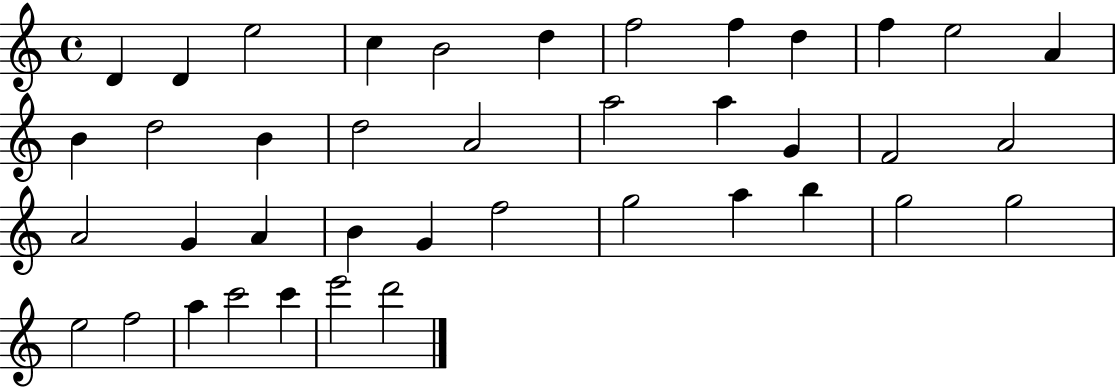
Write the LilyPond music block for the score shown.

{
  \clef treble
  \time 4/4
  \defaultTimeSignature
  \key c \major
  d'4 d'4 e''2 | c''4 b'2 d''4 | f''2 f''4 d''4 | f''4 e''2 a'4 | \break b'4 d''2 b'4 | d''2 a'2 | a''2 a''4 g'4 | f'2 a'2 | \break a'2 g'4 a'4 | b'4 g'4 f''2 | g''2 a''4 b''4 | g''2 g''2 | \break e''2 f''2 | a''4 c'''2 c'''4 | e'''2 d'''2 | \bar "|."
}